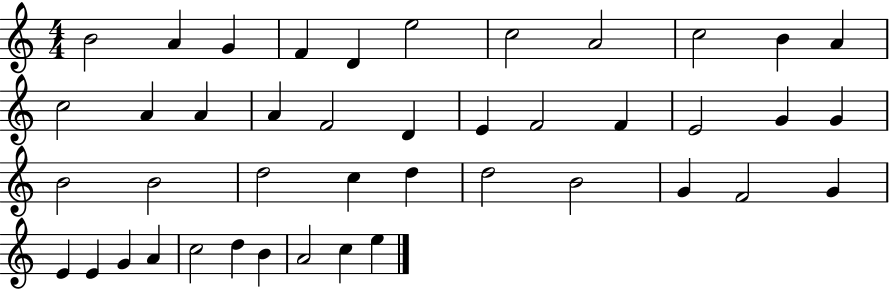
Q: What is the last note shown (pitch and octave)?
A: E5